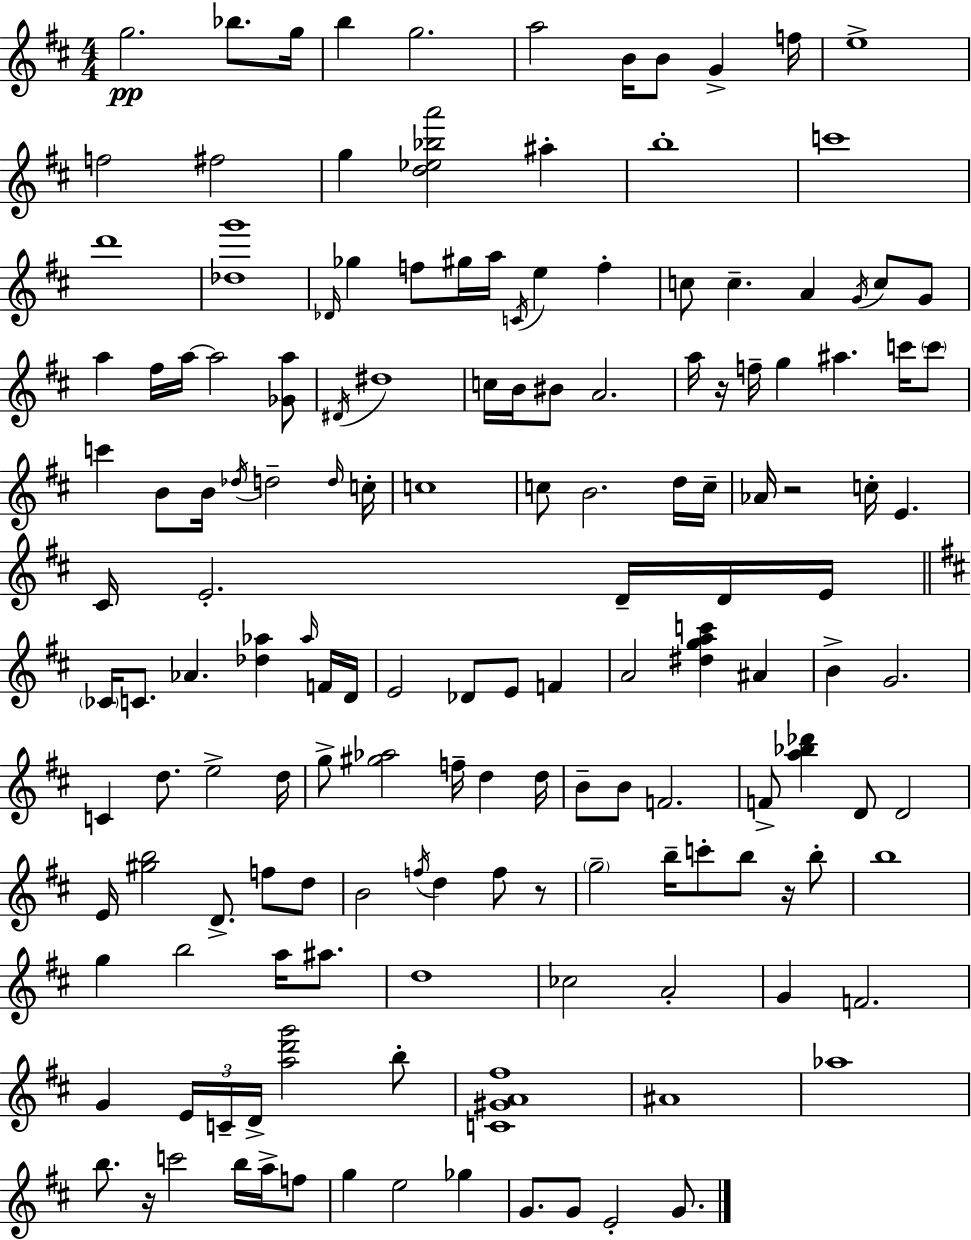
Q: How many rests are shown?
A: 5